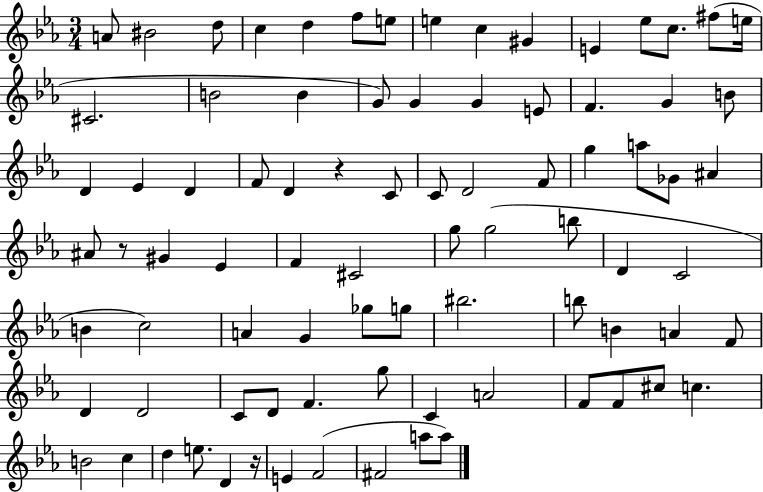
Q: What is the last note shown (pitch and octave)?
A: A5